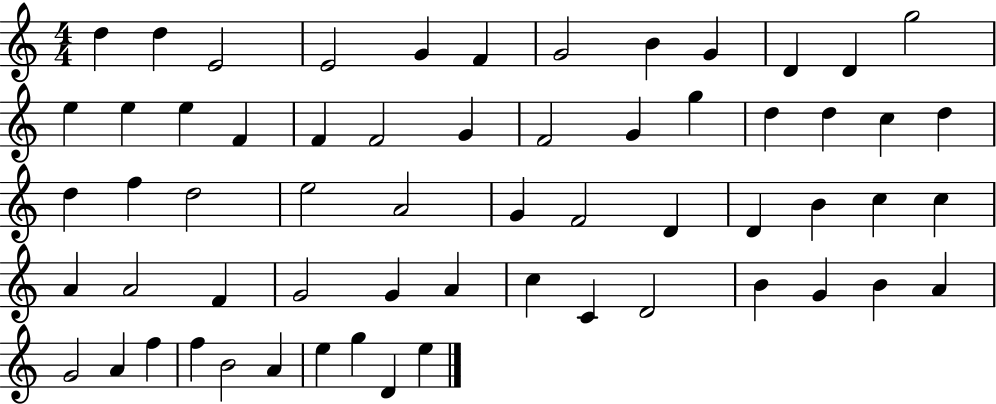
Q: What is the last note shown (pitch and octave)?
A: E5